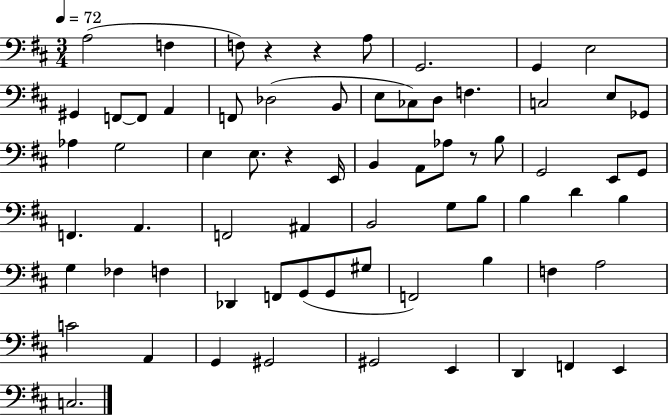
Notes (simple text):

A3/h F3/q F3/e R/q R/q A3/e G2/h. G2/q E3/h G#2/q F2/e F2/e A2/q F2/e Db3/h B2/e E3/e Cb3/e D3/e F3/q. C3/h E3/e Gb2/e Ab3/q G3/h E3/q E3/e. R/q E2/s B2/q A2/e Ab3/e R/e B3/e G2/h E2/e G2/e F2/q. A2/q. F2/h A#2/q B2/h G3/e B3/e B3/q D4/q B3/q G3/q Fb3/q F3/q Db2/q F2/e G2/e G2/e G#3/e F2/h B3/q F3/q A3/h C4/h A2/q G2/q G#2/h G#2/h E2/q D2/q F2/q E2/q C3/h.